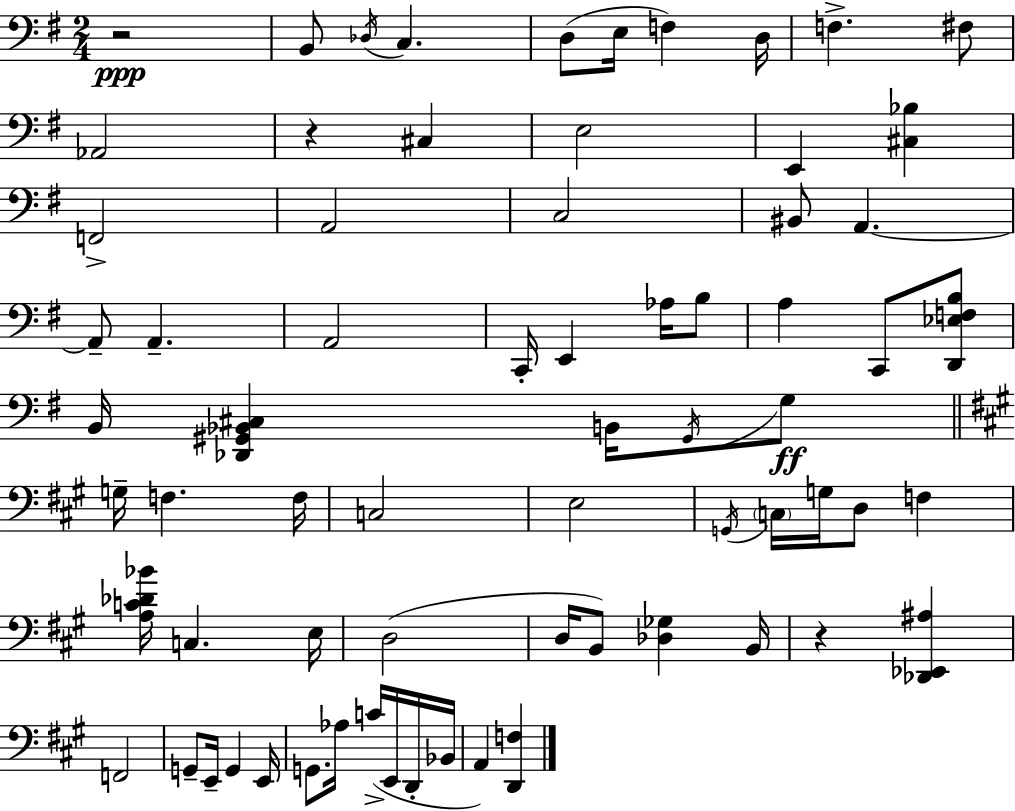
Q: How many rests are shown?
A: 3